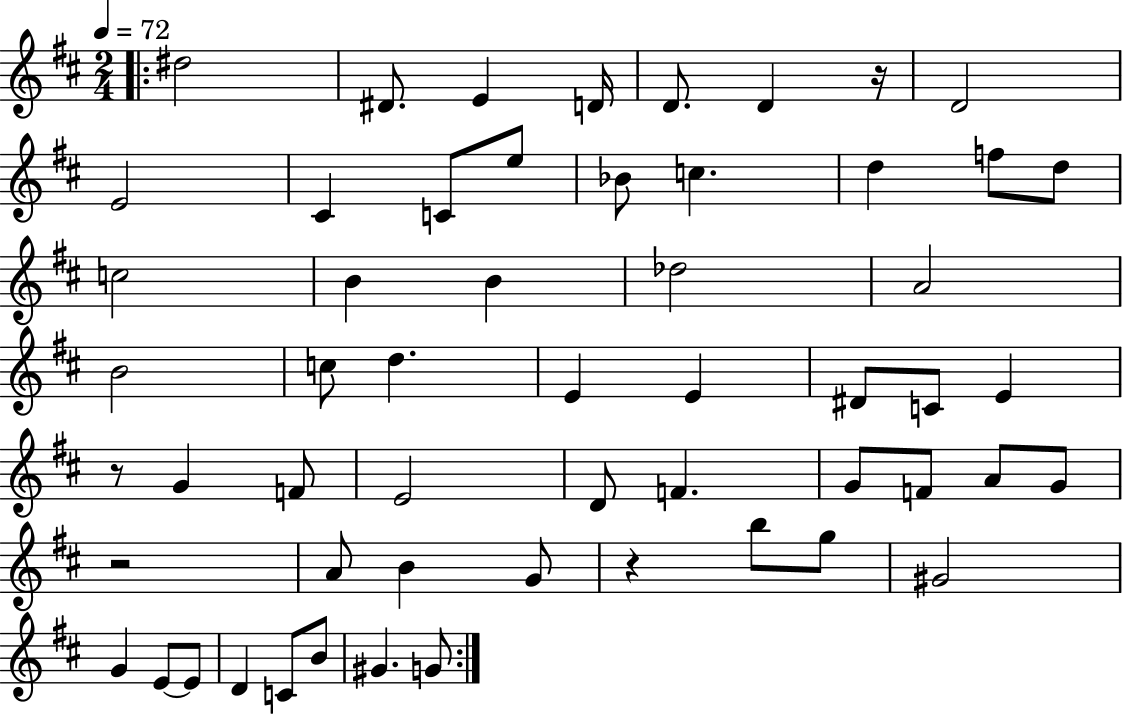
{
  \clef treble
  \numericTimeSignature
  \time 2/4
  \key d \major
  \tempo 4 = 72
  \repeat volta 2 { \bar ".|:" dis''2 | dis'8. e'4 d'16 | d'8. d'4 r16 | d'2 | \break e'2 | cis'4 c'8 e''8 | bes'8 c''4. | d''4 f''8 d''8 | \break c''2 | b'4 b'4 | des''2 | a'2 | \break b'2 | c''8 d''4. | e'4 e'4 | dis'8 c'8 e'4 | \break r8 g'4 f'8 | e'2 | d'8 f'4. | g'8 f'8 a'8 g'8 | \break r2 | a'8 b'4 g'8 | r4 b''8 g''8 | gis'2 | \break g'4 e'8~ e'8 | d'4 c'8 b'8 | gis'4. g'8 | }
}